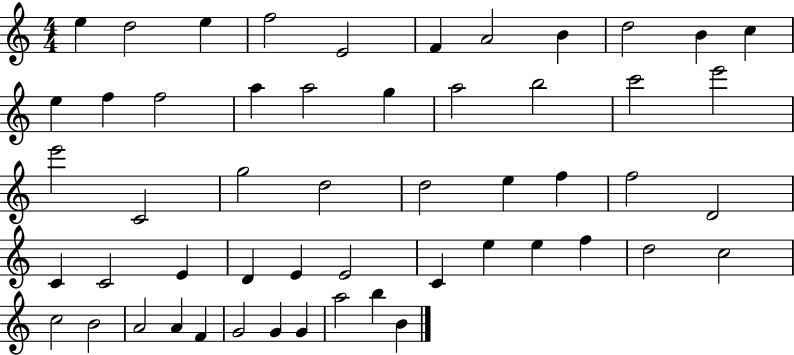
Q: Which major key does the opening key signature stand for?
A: C major